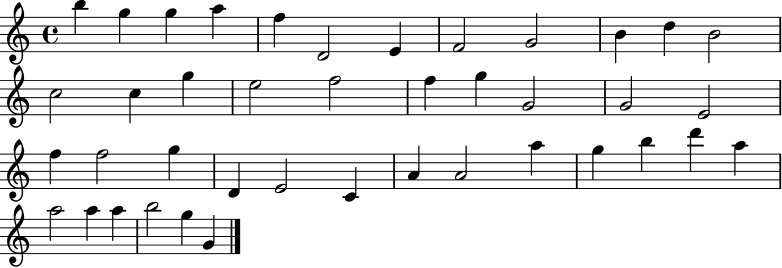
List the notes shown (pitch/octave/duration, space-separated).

B5/q G5/q G5/q A5/q F5/q D4/h E4/q F4/h G4/h B4/q D5/q B4/h C5/h C5/q G5/q E5/h F5/h F5/q G5/q G4/h G4/h E4/h F5/q F5/h G5/q D4/q E4/h C4/q A4/q A4/h A5/q G5/q B5/q D6/q A5/q A5/h A5/q A5/q B5/h G5/q G4/q